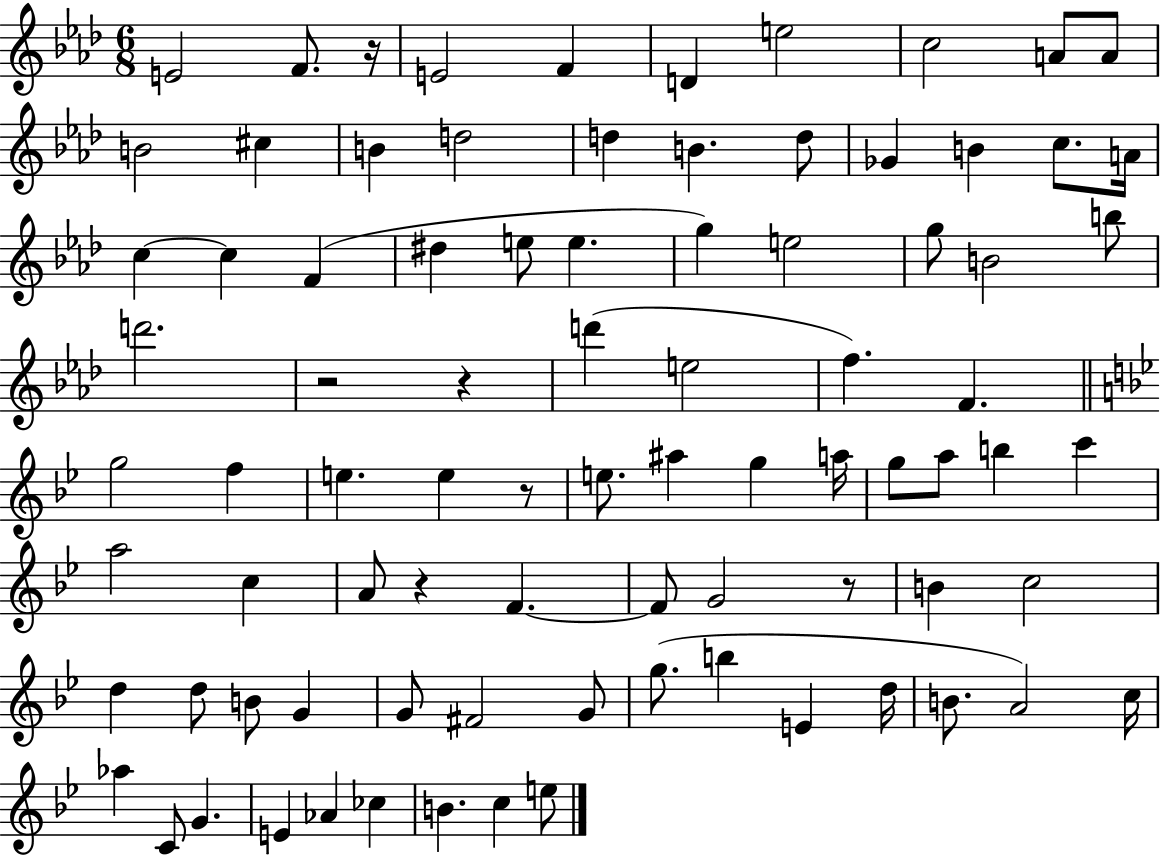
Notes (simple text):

E4/h F4/e. R/s E4/h F4/q D4/q E5/h C5/h A4/e A4/e B4/h C#5/q B4/q D5/h D5/q B4/q. D5/e Gb4/q B4/q C5/e. A4/s C5/q C5/q F4/q D#5/q E5/e E5/q. G5/q E5/h G5/e B4/h B5/e D6/h. R/h R/q D6/q E5/h F5/q. F4/q. G5/h F5/q E5/q. E5/q R/e E5/e. A#5/q G5/q A5/s G5/e A5/e B5/q C6/q A5/h C5/q A4/e R/q F4/q. F4/e G4/h R/e B4/q C5/h D5/q D5/e B4/e G4/q G4/e F#4/h G4/e G5/e. B5/q E4/q D5/s B4/e. A4/h C5/s Ab5/q C4/e G4/q. E4/q Ab4/q Cb5/q B4/q. C5/q E5/e